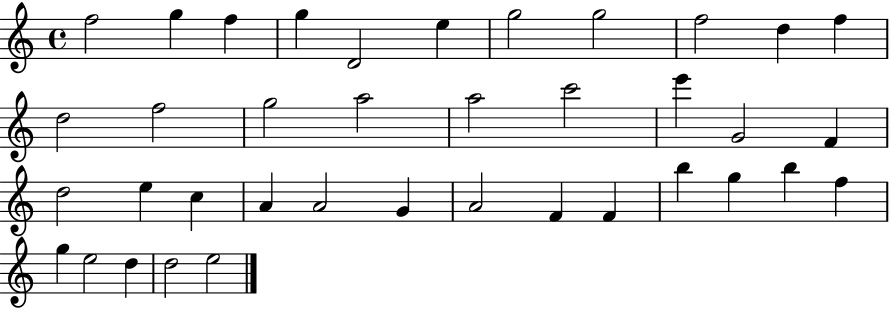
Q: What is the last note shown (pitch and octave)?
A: E5